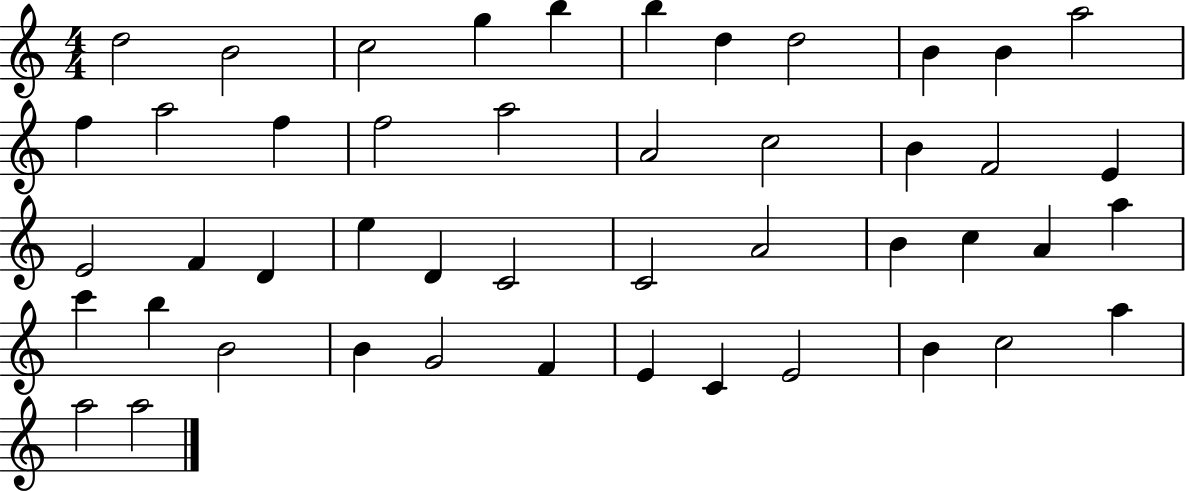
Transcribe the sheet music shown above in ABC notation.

X:1
T:
M:4/4
L:1/8
K:C
d4 B4 | c4 g2 b2 | b2 d2 d4 | B2 B2 a4 |
f2 a4 f2 | f4 a4 | A4 c4 | B2 F4 E2 |
E4 F2 D2 | e2 D2 C4 | C4 A4 | B2 c2 A2 a2 |
c'2 b2 B4 | B2 G4 F2 | E2 C2 E4 | B2 c4 a2 |
a4 a4 |]